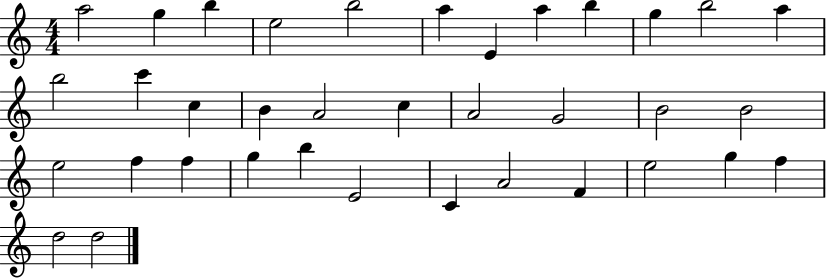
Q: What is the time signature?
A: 4/4